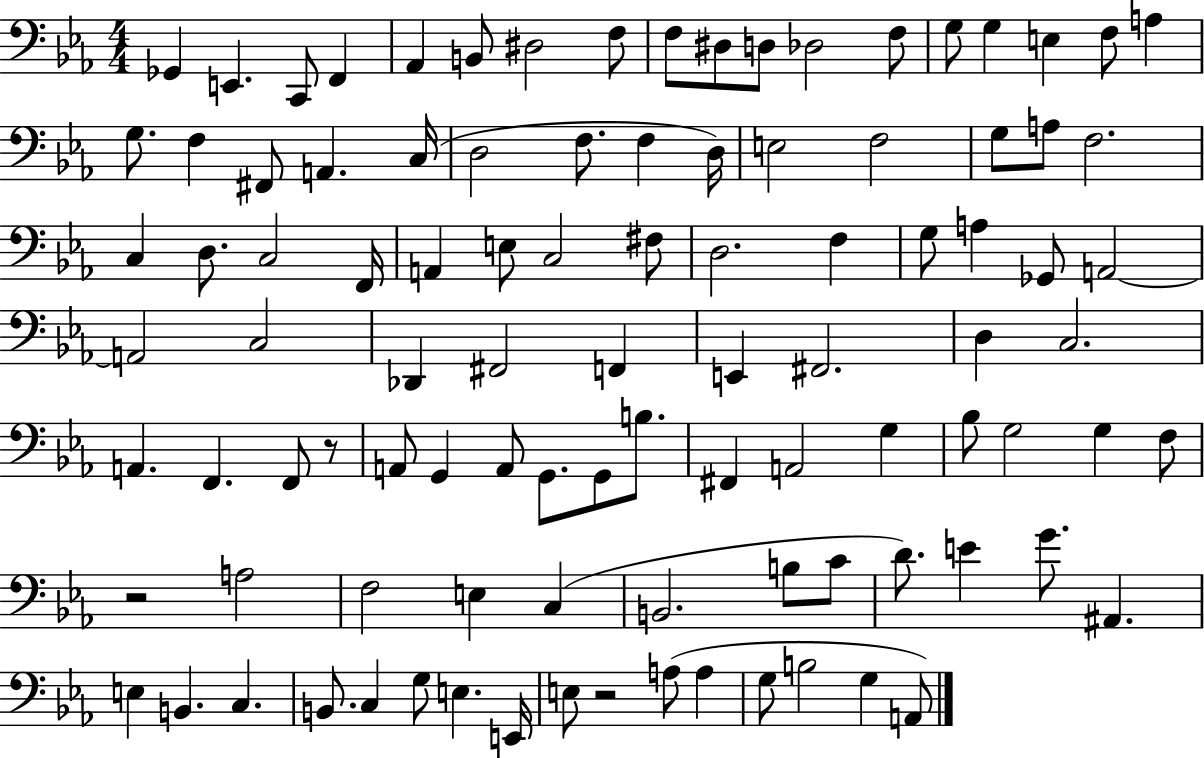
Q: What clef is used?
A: bass